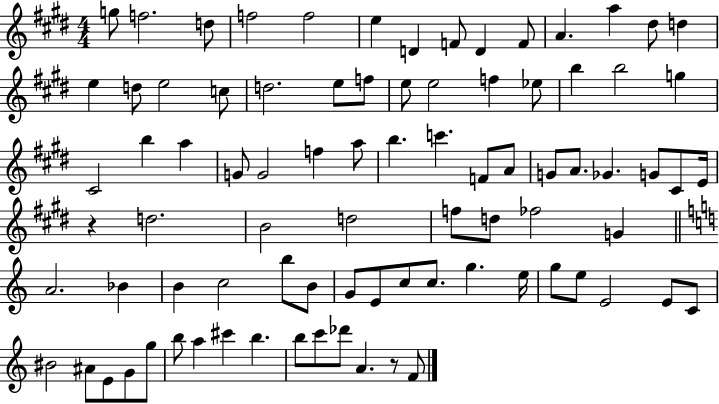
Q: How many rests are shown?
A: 2